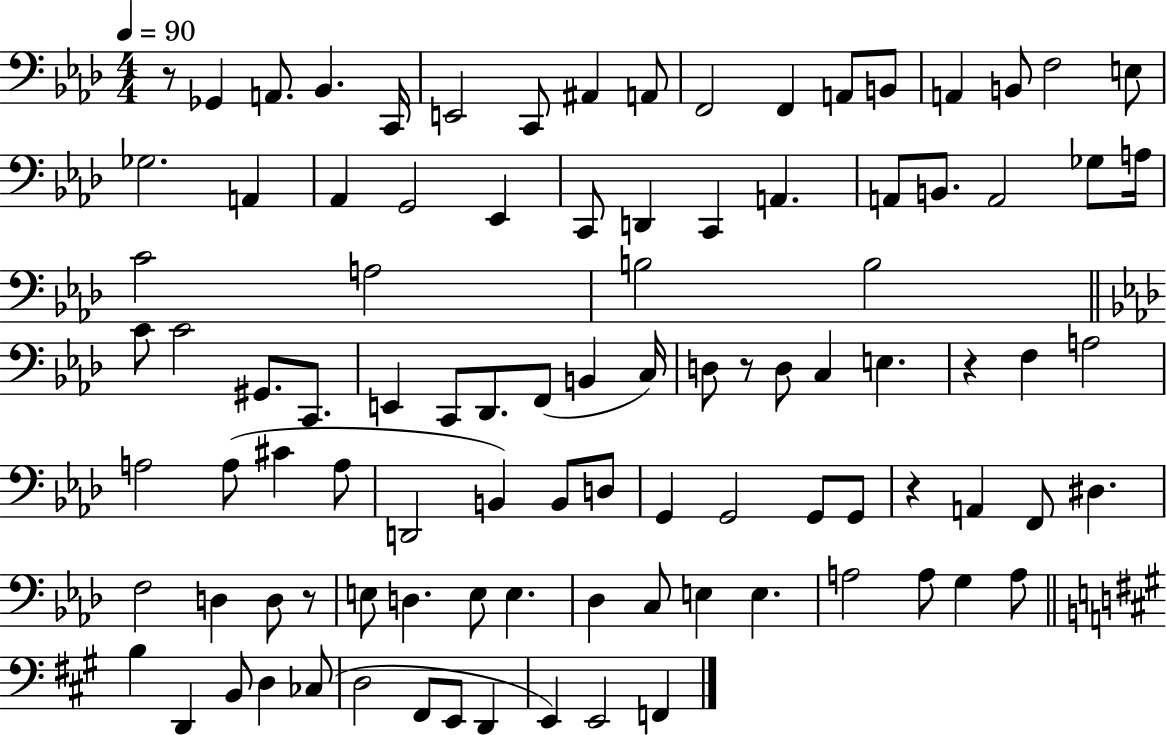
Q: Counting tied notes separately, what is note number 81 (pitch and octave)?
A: B3